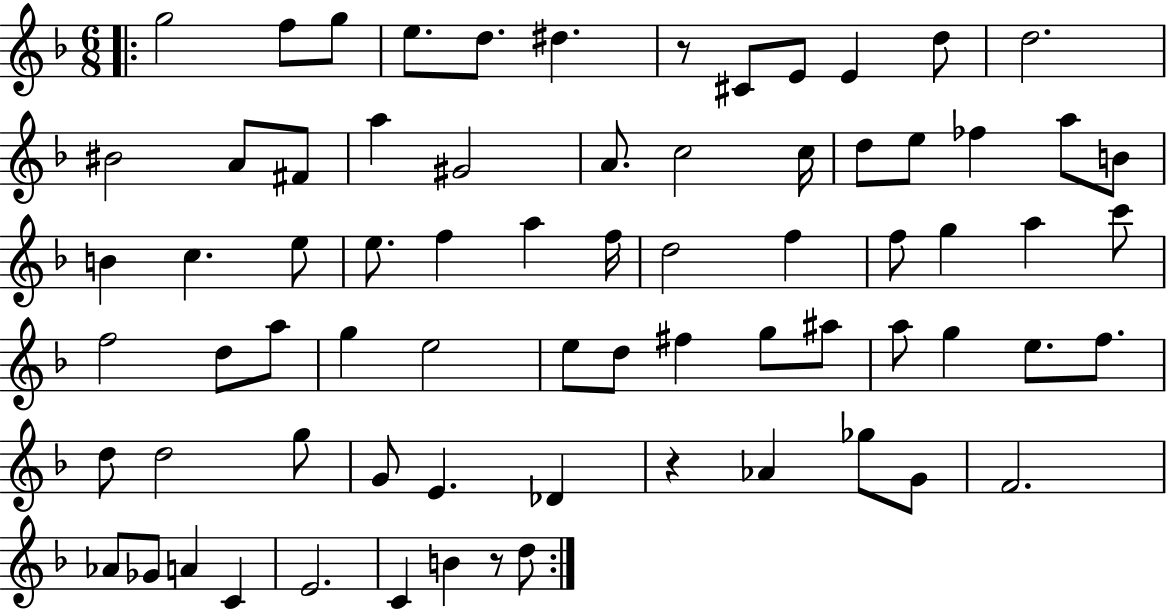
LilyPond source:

{
  \clef treble
  \numericTimeSignature
  \time 6/8
  \key f \major
  \repeat volta 2 { \bar ".|:" g''2 f''8 g''8 | e''8. d''8. dis''4. | r8 cis'8 e'8 e'4 d''8 | d''2. | \break bis'2 a'8 fis'8 | a''4 gis'2 | a'8. c''2 c''16 | d''8 e''8 fes''4 a''8 b'8 | \break b'4 c''4. e''8 | e''8. f''4 a''4 f''16 | d''2 f''4 | f''8 g''4 a''4 c'''8 | \break f''2 d''8 a''8 | g''4 e''2 | e''8 d''8 fis''4 g''8 ais''8 | a''8 g''4 e''8. f''8. | \break d''8 d''2 g''8 | g'8 e'4. des'4 | r4 aes'4 ges''8 g'8 | f'2. | \break aes'8 ges'8 a'4 c'4 | e'2. | c'4 b'4 r8 d''8 | }
}